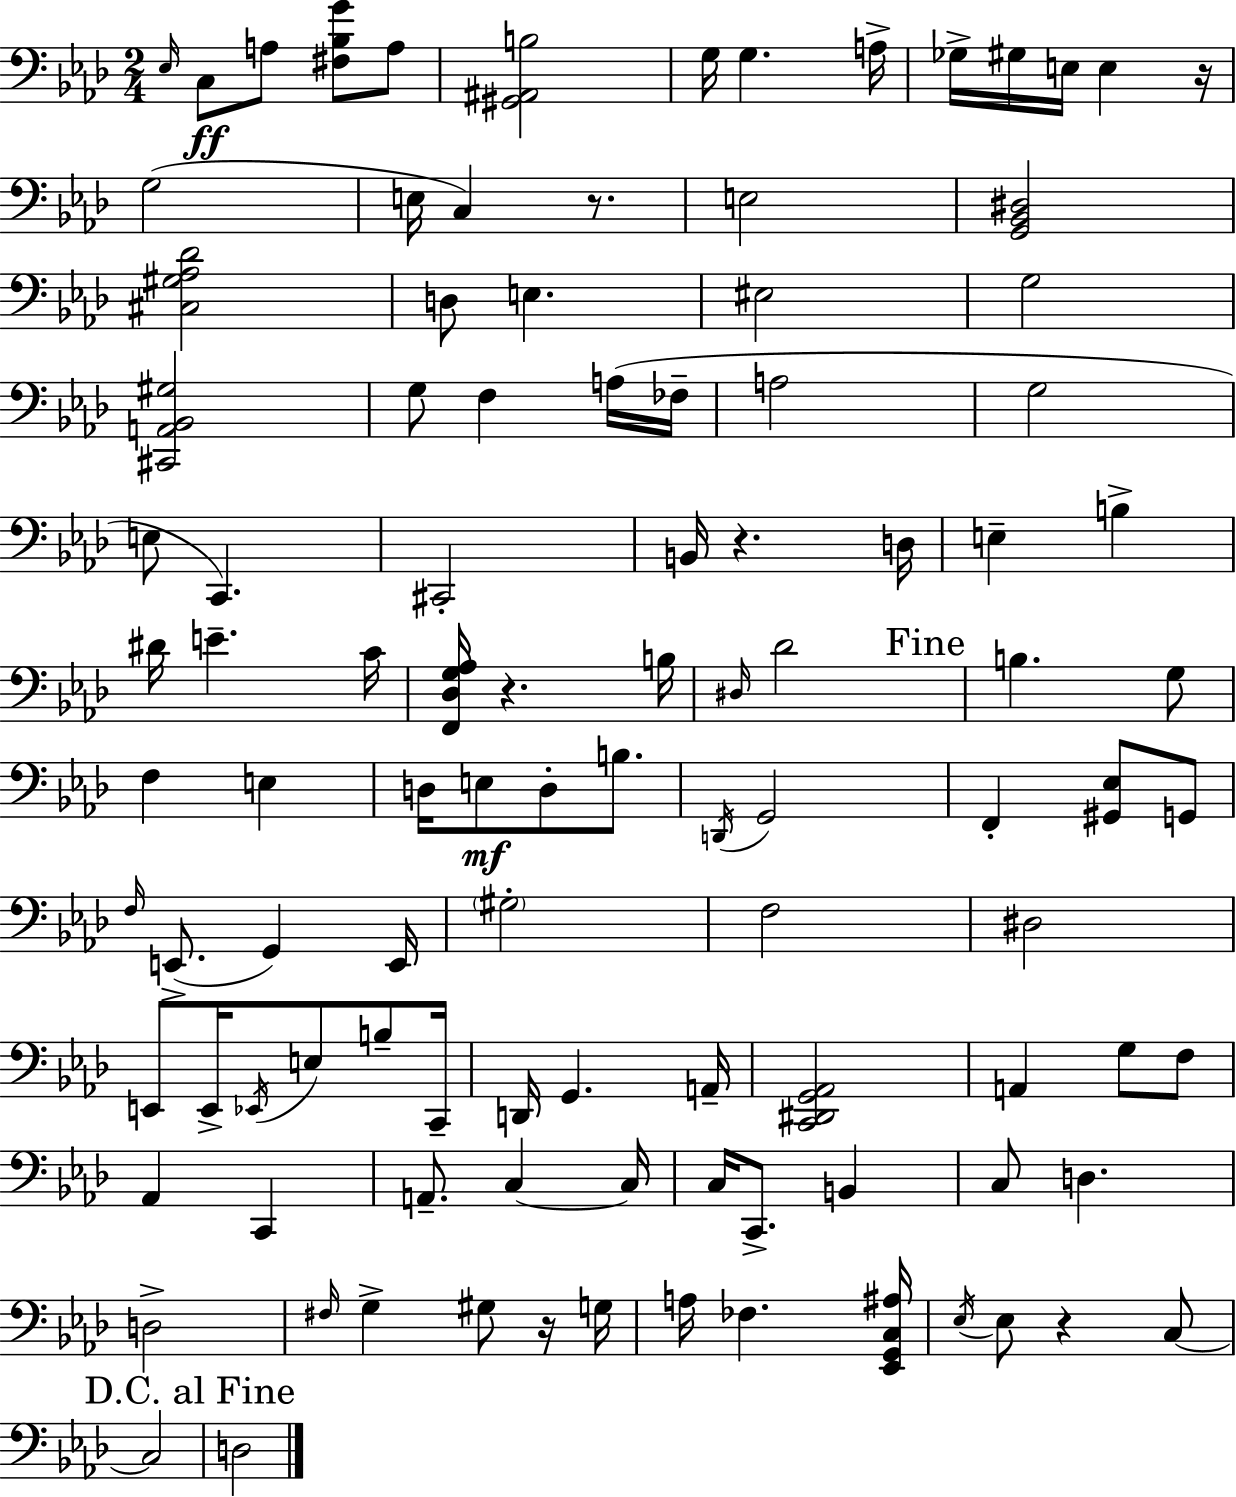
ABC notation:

X:1
T:
M:2/4
L:1/8
K:Ab clef=bass
{E,/2} !ff!C, =A, [^F,B,G] =A, | [^G,,^A,,=B,]4 | G,/2 G,3 !accent!=A,/2 | !accent!_G,/2 ^G,/2 =E,/2 =E,2 z/2 |
(G,4 | =E,/2 C,2) z3/2 | =E,4 | [G,,B,,^D,]4 |
[^C,^G,A,D]4 | =D, =E,3 | ^E,4 | G,4 |
[^C,,=A,,B,,^G,]4 | G, F,2 (=A,/2 !tenuto!_F,/2 | =A,4 | G,4 |
=E, C,,3) | .^C,,4 | =B,,/2 z3 =D,/2 | !tenuto!=E,2 !accent!=B,2 |
^D/2 !tenuto!=E3 C/2 | [F,,D,G,A,]/2 z3 =B,/2 | {^D,/2} _D4 "^Fine"| =B,3 G, |
F,2 =E,2 | =D,/2 !mf!=E, .=D, =B,3/2 | {/=D,,/2} G,,4 | .F,,2 [^G,,E,] =G,, |
{F,/2} (!accent!=E,,3/2 G,,2) =E,,/2 | .^G,4 | F,4 | ^D,4 |
=E,, !accent!=E,,/2 {/_E,,/2} =E, !tenuto!=B, !tenuto!C,,/2 | =D,,/2 G,,3 !tenuto!=A,,/2 | [C,,^D,,G,,A,,]4 | =A,,2 G, F, |
A,,2 C,,2 | !tenuto!=A,,3/2 C,2- C,/2 | C,/2 !accent!C,,3/2 =B,,2 | C, =D,3 |
!accent!=D,4 | {^F,/2} !accent!G,2 ^G, z/2 =G,/2 | =A,/2 _F,3 [E,,G,,C,^A,]/2 | {/E,/2} E, z2 C,- |
C,4 | =D,4 "^D.C. al Fine"|]